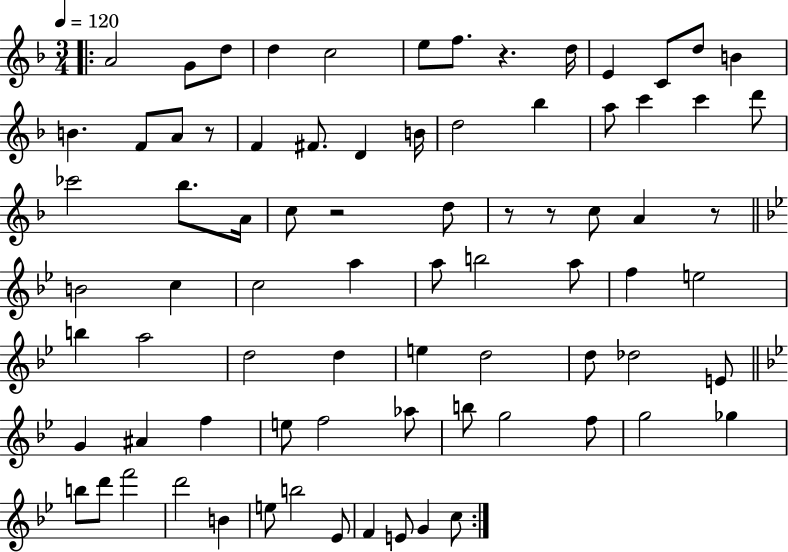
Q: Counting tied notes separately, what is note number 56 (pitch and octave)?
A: Ab5